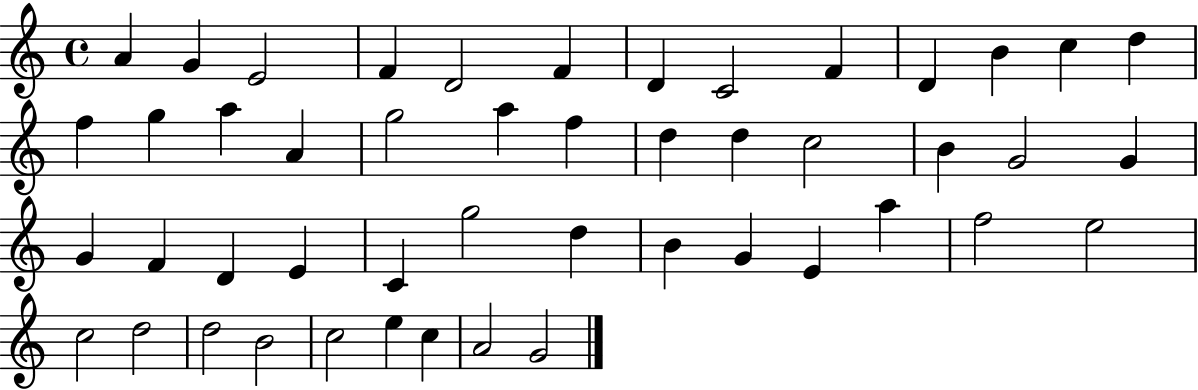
{
  \clef treble
  \time 4/4
  \defaultTimeSignature
  \key c \major
  a'4 g'4 e'2 | f'4 d'2 f'4 | d'4 c'2 f'4 | d'4 b'4 c''4 d''4 | \break f''4 g''4 a''4 a'4 | g''2 a''4 f''4 | d''4 d''4 c''2 | b'4 g'2 g'4 | \break g'4 f'4 d'4 e'4 | c'4 g''2 d''4 | b'4 g'4 e'4 a''4 | f''2 e''2 | \break c''2 d''2 | d''2 b'2 | c''2 e''4 c''4 | a'2 g'2 | \break \bar "|."
}